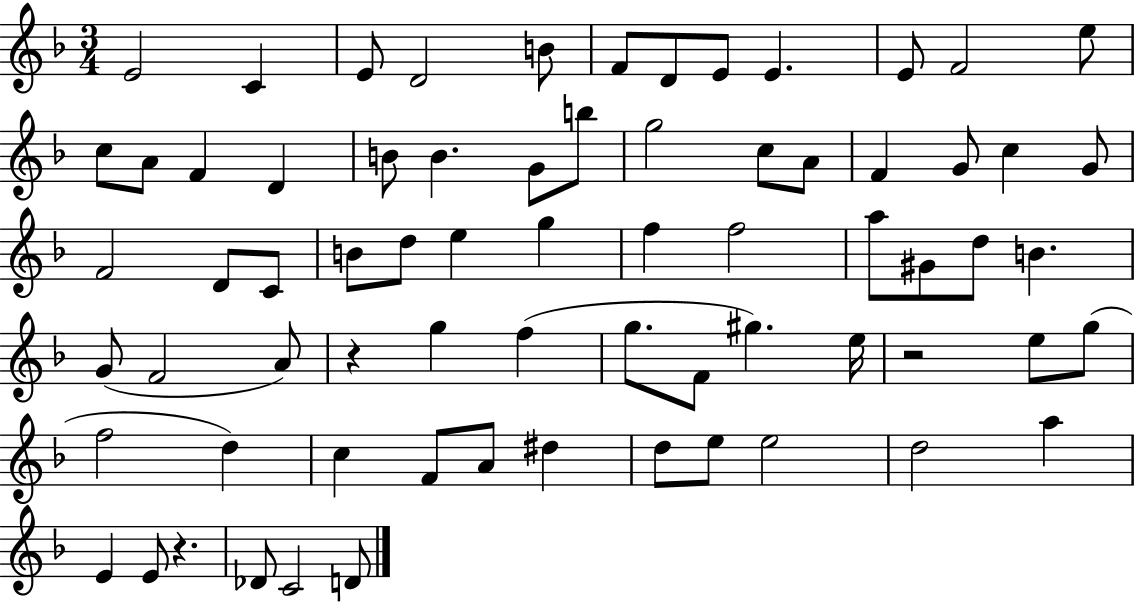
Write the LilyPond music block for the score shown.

{
  \clef treble
  \numericTimeSignature
  \time 3/4
  \key f \major
  e'2 c'4 | e'8 d'2 b'8 | f'8 d'8 e'8 e'4. | e'8 f'2 e''8 | \break c''8 a'8 f'4 d'4 | b'8 b'4. g'8 b''8 | g''2 c''8 a'8 | f'4 g'8 c''4 g'8 | \break f'2 d'8 c'8 | b'8 d''8 e''4 g''4 | f''4 f''2 | a''8 gis'8 d''8 b'4. | \break g'8( f'2 a'8) | r4 g''4 f''4( | g''8. f'8 gis''4.) e''16 | r2 e''8 g''8( | \break f''2 d''4) | c''4 f'8 a'8 dis''4 | d''8 e''8 e''2 | d''2 a''4 | \break e'4 e'8 r4. | des'8 c'2 d'8 | \bar "|."
}